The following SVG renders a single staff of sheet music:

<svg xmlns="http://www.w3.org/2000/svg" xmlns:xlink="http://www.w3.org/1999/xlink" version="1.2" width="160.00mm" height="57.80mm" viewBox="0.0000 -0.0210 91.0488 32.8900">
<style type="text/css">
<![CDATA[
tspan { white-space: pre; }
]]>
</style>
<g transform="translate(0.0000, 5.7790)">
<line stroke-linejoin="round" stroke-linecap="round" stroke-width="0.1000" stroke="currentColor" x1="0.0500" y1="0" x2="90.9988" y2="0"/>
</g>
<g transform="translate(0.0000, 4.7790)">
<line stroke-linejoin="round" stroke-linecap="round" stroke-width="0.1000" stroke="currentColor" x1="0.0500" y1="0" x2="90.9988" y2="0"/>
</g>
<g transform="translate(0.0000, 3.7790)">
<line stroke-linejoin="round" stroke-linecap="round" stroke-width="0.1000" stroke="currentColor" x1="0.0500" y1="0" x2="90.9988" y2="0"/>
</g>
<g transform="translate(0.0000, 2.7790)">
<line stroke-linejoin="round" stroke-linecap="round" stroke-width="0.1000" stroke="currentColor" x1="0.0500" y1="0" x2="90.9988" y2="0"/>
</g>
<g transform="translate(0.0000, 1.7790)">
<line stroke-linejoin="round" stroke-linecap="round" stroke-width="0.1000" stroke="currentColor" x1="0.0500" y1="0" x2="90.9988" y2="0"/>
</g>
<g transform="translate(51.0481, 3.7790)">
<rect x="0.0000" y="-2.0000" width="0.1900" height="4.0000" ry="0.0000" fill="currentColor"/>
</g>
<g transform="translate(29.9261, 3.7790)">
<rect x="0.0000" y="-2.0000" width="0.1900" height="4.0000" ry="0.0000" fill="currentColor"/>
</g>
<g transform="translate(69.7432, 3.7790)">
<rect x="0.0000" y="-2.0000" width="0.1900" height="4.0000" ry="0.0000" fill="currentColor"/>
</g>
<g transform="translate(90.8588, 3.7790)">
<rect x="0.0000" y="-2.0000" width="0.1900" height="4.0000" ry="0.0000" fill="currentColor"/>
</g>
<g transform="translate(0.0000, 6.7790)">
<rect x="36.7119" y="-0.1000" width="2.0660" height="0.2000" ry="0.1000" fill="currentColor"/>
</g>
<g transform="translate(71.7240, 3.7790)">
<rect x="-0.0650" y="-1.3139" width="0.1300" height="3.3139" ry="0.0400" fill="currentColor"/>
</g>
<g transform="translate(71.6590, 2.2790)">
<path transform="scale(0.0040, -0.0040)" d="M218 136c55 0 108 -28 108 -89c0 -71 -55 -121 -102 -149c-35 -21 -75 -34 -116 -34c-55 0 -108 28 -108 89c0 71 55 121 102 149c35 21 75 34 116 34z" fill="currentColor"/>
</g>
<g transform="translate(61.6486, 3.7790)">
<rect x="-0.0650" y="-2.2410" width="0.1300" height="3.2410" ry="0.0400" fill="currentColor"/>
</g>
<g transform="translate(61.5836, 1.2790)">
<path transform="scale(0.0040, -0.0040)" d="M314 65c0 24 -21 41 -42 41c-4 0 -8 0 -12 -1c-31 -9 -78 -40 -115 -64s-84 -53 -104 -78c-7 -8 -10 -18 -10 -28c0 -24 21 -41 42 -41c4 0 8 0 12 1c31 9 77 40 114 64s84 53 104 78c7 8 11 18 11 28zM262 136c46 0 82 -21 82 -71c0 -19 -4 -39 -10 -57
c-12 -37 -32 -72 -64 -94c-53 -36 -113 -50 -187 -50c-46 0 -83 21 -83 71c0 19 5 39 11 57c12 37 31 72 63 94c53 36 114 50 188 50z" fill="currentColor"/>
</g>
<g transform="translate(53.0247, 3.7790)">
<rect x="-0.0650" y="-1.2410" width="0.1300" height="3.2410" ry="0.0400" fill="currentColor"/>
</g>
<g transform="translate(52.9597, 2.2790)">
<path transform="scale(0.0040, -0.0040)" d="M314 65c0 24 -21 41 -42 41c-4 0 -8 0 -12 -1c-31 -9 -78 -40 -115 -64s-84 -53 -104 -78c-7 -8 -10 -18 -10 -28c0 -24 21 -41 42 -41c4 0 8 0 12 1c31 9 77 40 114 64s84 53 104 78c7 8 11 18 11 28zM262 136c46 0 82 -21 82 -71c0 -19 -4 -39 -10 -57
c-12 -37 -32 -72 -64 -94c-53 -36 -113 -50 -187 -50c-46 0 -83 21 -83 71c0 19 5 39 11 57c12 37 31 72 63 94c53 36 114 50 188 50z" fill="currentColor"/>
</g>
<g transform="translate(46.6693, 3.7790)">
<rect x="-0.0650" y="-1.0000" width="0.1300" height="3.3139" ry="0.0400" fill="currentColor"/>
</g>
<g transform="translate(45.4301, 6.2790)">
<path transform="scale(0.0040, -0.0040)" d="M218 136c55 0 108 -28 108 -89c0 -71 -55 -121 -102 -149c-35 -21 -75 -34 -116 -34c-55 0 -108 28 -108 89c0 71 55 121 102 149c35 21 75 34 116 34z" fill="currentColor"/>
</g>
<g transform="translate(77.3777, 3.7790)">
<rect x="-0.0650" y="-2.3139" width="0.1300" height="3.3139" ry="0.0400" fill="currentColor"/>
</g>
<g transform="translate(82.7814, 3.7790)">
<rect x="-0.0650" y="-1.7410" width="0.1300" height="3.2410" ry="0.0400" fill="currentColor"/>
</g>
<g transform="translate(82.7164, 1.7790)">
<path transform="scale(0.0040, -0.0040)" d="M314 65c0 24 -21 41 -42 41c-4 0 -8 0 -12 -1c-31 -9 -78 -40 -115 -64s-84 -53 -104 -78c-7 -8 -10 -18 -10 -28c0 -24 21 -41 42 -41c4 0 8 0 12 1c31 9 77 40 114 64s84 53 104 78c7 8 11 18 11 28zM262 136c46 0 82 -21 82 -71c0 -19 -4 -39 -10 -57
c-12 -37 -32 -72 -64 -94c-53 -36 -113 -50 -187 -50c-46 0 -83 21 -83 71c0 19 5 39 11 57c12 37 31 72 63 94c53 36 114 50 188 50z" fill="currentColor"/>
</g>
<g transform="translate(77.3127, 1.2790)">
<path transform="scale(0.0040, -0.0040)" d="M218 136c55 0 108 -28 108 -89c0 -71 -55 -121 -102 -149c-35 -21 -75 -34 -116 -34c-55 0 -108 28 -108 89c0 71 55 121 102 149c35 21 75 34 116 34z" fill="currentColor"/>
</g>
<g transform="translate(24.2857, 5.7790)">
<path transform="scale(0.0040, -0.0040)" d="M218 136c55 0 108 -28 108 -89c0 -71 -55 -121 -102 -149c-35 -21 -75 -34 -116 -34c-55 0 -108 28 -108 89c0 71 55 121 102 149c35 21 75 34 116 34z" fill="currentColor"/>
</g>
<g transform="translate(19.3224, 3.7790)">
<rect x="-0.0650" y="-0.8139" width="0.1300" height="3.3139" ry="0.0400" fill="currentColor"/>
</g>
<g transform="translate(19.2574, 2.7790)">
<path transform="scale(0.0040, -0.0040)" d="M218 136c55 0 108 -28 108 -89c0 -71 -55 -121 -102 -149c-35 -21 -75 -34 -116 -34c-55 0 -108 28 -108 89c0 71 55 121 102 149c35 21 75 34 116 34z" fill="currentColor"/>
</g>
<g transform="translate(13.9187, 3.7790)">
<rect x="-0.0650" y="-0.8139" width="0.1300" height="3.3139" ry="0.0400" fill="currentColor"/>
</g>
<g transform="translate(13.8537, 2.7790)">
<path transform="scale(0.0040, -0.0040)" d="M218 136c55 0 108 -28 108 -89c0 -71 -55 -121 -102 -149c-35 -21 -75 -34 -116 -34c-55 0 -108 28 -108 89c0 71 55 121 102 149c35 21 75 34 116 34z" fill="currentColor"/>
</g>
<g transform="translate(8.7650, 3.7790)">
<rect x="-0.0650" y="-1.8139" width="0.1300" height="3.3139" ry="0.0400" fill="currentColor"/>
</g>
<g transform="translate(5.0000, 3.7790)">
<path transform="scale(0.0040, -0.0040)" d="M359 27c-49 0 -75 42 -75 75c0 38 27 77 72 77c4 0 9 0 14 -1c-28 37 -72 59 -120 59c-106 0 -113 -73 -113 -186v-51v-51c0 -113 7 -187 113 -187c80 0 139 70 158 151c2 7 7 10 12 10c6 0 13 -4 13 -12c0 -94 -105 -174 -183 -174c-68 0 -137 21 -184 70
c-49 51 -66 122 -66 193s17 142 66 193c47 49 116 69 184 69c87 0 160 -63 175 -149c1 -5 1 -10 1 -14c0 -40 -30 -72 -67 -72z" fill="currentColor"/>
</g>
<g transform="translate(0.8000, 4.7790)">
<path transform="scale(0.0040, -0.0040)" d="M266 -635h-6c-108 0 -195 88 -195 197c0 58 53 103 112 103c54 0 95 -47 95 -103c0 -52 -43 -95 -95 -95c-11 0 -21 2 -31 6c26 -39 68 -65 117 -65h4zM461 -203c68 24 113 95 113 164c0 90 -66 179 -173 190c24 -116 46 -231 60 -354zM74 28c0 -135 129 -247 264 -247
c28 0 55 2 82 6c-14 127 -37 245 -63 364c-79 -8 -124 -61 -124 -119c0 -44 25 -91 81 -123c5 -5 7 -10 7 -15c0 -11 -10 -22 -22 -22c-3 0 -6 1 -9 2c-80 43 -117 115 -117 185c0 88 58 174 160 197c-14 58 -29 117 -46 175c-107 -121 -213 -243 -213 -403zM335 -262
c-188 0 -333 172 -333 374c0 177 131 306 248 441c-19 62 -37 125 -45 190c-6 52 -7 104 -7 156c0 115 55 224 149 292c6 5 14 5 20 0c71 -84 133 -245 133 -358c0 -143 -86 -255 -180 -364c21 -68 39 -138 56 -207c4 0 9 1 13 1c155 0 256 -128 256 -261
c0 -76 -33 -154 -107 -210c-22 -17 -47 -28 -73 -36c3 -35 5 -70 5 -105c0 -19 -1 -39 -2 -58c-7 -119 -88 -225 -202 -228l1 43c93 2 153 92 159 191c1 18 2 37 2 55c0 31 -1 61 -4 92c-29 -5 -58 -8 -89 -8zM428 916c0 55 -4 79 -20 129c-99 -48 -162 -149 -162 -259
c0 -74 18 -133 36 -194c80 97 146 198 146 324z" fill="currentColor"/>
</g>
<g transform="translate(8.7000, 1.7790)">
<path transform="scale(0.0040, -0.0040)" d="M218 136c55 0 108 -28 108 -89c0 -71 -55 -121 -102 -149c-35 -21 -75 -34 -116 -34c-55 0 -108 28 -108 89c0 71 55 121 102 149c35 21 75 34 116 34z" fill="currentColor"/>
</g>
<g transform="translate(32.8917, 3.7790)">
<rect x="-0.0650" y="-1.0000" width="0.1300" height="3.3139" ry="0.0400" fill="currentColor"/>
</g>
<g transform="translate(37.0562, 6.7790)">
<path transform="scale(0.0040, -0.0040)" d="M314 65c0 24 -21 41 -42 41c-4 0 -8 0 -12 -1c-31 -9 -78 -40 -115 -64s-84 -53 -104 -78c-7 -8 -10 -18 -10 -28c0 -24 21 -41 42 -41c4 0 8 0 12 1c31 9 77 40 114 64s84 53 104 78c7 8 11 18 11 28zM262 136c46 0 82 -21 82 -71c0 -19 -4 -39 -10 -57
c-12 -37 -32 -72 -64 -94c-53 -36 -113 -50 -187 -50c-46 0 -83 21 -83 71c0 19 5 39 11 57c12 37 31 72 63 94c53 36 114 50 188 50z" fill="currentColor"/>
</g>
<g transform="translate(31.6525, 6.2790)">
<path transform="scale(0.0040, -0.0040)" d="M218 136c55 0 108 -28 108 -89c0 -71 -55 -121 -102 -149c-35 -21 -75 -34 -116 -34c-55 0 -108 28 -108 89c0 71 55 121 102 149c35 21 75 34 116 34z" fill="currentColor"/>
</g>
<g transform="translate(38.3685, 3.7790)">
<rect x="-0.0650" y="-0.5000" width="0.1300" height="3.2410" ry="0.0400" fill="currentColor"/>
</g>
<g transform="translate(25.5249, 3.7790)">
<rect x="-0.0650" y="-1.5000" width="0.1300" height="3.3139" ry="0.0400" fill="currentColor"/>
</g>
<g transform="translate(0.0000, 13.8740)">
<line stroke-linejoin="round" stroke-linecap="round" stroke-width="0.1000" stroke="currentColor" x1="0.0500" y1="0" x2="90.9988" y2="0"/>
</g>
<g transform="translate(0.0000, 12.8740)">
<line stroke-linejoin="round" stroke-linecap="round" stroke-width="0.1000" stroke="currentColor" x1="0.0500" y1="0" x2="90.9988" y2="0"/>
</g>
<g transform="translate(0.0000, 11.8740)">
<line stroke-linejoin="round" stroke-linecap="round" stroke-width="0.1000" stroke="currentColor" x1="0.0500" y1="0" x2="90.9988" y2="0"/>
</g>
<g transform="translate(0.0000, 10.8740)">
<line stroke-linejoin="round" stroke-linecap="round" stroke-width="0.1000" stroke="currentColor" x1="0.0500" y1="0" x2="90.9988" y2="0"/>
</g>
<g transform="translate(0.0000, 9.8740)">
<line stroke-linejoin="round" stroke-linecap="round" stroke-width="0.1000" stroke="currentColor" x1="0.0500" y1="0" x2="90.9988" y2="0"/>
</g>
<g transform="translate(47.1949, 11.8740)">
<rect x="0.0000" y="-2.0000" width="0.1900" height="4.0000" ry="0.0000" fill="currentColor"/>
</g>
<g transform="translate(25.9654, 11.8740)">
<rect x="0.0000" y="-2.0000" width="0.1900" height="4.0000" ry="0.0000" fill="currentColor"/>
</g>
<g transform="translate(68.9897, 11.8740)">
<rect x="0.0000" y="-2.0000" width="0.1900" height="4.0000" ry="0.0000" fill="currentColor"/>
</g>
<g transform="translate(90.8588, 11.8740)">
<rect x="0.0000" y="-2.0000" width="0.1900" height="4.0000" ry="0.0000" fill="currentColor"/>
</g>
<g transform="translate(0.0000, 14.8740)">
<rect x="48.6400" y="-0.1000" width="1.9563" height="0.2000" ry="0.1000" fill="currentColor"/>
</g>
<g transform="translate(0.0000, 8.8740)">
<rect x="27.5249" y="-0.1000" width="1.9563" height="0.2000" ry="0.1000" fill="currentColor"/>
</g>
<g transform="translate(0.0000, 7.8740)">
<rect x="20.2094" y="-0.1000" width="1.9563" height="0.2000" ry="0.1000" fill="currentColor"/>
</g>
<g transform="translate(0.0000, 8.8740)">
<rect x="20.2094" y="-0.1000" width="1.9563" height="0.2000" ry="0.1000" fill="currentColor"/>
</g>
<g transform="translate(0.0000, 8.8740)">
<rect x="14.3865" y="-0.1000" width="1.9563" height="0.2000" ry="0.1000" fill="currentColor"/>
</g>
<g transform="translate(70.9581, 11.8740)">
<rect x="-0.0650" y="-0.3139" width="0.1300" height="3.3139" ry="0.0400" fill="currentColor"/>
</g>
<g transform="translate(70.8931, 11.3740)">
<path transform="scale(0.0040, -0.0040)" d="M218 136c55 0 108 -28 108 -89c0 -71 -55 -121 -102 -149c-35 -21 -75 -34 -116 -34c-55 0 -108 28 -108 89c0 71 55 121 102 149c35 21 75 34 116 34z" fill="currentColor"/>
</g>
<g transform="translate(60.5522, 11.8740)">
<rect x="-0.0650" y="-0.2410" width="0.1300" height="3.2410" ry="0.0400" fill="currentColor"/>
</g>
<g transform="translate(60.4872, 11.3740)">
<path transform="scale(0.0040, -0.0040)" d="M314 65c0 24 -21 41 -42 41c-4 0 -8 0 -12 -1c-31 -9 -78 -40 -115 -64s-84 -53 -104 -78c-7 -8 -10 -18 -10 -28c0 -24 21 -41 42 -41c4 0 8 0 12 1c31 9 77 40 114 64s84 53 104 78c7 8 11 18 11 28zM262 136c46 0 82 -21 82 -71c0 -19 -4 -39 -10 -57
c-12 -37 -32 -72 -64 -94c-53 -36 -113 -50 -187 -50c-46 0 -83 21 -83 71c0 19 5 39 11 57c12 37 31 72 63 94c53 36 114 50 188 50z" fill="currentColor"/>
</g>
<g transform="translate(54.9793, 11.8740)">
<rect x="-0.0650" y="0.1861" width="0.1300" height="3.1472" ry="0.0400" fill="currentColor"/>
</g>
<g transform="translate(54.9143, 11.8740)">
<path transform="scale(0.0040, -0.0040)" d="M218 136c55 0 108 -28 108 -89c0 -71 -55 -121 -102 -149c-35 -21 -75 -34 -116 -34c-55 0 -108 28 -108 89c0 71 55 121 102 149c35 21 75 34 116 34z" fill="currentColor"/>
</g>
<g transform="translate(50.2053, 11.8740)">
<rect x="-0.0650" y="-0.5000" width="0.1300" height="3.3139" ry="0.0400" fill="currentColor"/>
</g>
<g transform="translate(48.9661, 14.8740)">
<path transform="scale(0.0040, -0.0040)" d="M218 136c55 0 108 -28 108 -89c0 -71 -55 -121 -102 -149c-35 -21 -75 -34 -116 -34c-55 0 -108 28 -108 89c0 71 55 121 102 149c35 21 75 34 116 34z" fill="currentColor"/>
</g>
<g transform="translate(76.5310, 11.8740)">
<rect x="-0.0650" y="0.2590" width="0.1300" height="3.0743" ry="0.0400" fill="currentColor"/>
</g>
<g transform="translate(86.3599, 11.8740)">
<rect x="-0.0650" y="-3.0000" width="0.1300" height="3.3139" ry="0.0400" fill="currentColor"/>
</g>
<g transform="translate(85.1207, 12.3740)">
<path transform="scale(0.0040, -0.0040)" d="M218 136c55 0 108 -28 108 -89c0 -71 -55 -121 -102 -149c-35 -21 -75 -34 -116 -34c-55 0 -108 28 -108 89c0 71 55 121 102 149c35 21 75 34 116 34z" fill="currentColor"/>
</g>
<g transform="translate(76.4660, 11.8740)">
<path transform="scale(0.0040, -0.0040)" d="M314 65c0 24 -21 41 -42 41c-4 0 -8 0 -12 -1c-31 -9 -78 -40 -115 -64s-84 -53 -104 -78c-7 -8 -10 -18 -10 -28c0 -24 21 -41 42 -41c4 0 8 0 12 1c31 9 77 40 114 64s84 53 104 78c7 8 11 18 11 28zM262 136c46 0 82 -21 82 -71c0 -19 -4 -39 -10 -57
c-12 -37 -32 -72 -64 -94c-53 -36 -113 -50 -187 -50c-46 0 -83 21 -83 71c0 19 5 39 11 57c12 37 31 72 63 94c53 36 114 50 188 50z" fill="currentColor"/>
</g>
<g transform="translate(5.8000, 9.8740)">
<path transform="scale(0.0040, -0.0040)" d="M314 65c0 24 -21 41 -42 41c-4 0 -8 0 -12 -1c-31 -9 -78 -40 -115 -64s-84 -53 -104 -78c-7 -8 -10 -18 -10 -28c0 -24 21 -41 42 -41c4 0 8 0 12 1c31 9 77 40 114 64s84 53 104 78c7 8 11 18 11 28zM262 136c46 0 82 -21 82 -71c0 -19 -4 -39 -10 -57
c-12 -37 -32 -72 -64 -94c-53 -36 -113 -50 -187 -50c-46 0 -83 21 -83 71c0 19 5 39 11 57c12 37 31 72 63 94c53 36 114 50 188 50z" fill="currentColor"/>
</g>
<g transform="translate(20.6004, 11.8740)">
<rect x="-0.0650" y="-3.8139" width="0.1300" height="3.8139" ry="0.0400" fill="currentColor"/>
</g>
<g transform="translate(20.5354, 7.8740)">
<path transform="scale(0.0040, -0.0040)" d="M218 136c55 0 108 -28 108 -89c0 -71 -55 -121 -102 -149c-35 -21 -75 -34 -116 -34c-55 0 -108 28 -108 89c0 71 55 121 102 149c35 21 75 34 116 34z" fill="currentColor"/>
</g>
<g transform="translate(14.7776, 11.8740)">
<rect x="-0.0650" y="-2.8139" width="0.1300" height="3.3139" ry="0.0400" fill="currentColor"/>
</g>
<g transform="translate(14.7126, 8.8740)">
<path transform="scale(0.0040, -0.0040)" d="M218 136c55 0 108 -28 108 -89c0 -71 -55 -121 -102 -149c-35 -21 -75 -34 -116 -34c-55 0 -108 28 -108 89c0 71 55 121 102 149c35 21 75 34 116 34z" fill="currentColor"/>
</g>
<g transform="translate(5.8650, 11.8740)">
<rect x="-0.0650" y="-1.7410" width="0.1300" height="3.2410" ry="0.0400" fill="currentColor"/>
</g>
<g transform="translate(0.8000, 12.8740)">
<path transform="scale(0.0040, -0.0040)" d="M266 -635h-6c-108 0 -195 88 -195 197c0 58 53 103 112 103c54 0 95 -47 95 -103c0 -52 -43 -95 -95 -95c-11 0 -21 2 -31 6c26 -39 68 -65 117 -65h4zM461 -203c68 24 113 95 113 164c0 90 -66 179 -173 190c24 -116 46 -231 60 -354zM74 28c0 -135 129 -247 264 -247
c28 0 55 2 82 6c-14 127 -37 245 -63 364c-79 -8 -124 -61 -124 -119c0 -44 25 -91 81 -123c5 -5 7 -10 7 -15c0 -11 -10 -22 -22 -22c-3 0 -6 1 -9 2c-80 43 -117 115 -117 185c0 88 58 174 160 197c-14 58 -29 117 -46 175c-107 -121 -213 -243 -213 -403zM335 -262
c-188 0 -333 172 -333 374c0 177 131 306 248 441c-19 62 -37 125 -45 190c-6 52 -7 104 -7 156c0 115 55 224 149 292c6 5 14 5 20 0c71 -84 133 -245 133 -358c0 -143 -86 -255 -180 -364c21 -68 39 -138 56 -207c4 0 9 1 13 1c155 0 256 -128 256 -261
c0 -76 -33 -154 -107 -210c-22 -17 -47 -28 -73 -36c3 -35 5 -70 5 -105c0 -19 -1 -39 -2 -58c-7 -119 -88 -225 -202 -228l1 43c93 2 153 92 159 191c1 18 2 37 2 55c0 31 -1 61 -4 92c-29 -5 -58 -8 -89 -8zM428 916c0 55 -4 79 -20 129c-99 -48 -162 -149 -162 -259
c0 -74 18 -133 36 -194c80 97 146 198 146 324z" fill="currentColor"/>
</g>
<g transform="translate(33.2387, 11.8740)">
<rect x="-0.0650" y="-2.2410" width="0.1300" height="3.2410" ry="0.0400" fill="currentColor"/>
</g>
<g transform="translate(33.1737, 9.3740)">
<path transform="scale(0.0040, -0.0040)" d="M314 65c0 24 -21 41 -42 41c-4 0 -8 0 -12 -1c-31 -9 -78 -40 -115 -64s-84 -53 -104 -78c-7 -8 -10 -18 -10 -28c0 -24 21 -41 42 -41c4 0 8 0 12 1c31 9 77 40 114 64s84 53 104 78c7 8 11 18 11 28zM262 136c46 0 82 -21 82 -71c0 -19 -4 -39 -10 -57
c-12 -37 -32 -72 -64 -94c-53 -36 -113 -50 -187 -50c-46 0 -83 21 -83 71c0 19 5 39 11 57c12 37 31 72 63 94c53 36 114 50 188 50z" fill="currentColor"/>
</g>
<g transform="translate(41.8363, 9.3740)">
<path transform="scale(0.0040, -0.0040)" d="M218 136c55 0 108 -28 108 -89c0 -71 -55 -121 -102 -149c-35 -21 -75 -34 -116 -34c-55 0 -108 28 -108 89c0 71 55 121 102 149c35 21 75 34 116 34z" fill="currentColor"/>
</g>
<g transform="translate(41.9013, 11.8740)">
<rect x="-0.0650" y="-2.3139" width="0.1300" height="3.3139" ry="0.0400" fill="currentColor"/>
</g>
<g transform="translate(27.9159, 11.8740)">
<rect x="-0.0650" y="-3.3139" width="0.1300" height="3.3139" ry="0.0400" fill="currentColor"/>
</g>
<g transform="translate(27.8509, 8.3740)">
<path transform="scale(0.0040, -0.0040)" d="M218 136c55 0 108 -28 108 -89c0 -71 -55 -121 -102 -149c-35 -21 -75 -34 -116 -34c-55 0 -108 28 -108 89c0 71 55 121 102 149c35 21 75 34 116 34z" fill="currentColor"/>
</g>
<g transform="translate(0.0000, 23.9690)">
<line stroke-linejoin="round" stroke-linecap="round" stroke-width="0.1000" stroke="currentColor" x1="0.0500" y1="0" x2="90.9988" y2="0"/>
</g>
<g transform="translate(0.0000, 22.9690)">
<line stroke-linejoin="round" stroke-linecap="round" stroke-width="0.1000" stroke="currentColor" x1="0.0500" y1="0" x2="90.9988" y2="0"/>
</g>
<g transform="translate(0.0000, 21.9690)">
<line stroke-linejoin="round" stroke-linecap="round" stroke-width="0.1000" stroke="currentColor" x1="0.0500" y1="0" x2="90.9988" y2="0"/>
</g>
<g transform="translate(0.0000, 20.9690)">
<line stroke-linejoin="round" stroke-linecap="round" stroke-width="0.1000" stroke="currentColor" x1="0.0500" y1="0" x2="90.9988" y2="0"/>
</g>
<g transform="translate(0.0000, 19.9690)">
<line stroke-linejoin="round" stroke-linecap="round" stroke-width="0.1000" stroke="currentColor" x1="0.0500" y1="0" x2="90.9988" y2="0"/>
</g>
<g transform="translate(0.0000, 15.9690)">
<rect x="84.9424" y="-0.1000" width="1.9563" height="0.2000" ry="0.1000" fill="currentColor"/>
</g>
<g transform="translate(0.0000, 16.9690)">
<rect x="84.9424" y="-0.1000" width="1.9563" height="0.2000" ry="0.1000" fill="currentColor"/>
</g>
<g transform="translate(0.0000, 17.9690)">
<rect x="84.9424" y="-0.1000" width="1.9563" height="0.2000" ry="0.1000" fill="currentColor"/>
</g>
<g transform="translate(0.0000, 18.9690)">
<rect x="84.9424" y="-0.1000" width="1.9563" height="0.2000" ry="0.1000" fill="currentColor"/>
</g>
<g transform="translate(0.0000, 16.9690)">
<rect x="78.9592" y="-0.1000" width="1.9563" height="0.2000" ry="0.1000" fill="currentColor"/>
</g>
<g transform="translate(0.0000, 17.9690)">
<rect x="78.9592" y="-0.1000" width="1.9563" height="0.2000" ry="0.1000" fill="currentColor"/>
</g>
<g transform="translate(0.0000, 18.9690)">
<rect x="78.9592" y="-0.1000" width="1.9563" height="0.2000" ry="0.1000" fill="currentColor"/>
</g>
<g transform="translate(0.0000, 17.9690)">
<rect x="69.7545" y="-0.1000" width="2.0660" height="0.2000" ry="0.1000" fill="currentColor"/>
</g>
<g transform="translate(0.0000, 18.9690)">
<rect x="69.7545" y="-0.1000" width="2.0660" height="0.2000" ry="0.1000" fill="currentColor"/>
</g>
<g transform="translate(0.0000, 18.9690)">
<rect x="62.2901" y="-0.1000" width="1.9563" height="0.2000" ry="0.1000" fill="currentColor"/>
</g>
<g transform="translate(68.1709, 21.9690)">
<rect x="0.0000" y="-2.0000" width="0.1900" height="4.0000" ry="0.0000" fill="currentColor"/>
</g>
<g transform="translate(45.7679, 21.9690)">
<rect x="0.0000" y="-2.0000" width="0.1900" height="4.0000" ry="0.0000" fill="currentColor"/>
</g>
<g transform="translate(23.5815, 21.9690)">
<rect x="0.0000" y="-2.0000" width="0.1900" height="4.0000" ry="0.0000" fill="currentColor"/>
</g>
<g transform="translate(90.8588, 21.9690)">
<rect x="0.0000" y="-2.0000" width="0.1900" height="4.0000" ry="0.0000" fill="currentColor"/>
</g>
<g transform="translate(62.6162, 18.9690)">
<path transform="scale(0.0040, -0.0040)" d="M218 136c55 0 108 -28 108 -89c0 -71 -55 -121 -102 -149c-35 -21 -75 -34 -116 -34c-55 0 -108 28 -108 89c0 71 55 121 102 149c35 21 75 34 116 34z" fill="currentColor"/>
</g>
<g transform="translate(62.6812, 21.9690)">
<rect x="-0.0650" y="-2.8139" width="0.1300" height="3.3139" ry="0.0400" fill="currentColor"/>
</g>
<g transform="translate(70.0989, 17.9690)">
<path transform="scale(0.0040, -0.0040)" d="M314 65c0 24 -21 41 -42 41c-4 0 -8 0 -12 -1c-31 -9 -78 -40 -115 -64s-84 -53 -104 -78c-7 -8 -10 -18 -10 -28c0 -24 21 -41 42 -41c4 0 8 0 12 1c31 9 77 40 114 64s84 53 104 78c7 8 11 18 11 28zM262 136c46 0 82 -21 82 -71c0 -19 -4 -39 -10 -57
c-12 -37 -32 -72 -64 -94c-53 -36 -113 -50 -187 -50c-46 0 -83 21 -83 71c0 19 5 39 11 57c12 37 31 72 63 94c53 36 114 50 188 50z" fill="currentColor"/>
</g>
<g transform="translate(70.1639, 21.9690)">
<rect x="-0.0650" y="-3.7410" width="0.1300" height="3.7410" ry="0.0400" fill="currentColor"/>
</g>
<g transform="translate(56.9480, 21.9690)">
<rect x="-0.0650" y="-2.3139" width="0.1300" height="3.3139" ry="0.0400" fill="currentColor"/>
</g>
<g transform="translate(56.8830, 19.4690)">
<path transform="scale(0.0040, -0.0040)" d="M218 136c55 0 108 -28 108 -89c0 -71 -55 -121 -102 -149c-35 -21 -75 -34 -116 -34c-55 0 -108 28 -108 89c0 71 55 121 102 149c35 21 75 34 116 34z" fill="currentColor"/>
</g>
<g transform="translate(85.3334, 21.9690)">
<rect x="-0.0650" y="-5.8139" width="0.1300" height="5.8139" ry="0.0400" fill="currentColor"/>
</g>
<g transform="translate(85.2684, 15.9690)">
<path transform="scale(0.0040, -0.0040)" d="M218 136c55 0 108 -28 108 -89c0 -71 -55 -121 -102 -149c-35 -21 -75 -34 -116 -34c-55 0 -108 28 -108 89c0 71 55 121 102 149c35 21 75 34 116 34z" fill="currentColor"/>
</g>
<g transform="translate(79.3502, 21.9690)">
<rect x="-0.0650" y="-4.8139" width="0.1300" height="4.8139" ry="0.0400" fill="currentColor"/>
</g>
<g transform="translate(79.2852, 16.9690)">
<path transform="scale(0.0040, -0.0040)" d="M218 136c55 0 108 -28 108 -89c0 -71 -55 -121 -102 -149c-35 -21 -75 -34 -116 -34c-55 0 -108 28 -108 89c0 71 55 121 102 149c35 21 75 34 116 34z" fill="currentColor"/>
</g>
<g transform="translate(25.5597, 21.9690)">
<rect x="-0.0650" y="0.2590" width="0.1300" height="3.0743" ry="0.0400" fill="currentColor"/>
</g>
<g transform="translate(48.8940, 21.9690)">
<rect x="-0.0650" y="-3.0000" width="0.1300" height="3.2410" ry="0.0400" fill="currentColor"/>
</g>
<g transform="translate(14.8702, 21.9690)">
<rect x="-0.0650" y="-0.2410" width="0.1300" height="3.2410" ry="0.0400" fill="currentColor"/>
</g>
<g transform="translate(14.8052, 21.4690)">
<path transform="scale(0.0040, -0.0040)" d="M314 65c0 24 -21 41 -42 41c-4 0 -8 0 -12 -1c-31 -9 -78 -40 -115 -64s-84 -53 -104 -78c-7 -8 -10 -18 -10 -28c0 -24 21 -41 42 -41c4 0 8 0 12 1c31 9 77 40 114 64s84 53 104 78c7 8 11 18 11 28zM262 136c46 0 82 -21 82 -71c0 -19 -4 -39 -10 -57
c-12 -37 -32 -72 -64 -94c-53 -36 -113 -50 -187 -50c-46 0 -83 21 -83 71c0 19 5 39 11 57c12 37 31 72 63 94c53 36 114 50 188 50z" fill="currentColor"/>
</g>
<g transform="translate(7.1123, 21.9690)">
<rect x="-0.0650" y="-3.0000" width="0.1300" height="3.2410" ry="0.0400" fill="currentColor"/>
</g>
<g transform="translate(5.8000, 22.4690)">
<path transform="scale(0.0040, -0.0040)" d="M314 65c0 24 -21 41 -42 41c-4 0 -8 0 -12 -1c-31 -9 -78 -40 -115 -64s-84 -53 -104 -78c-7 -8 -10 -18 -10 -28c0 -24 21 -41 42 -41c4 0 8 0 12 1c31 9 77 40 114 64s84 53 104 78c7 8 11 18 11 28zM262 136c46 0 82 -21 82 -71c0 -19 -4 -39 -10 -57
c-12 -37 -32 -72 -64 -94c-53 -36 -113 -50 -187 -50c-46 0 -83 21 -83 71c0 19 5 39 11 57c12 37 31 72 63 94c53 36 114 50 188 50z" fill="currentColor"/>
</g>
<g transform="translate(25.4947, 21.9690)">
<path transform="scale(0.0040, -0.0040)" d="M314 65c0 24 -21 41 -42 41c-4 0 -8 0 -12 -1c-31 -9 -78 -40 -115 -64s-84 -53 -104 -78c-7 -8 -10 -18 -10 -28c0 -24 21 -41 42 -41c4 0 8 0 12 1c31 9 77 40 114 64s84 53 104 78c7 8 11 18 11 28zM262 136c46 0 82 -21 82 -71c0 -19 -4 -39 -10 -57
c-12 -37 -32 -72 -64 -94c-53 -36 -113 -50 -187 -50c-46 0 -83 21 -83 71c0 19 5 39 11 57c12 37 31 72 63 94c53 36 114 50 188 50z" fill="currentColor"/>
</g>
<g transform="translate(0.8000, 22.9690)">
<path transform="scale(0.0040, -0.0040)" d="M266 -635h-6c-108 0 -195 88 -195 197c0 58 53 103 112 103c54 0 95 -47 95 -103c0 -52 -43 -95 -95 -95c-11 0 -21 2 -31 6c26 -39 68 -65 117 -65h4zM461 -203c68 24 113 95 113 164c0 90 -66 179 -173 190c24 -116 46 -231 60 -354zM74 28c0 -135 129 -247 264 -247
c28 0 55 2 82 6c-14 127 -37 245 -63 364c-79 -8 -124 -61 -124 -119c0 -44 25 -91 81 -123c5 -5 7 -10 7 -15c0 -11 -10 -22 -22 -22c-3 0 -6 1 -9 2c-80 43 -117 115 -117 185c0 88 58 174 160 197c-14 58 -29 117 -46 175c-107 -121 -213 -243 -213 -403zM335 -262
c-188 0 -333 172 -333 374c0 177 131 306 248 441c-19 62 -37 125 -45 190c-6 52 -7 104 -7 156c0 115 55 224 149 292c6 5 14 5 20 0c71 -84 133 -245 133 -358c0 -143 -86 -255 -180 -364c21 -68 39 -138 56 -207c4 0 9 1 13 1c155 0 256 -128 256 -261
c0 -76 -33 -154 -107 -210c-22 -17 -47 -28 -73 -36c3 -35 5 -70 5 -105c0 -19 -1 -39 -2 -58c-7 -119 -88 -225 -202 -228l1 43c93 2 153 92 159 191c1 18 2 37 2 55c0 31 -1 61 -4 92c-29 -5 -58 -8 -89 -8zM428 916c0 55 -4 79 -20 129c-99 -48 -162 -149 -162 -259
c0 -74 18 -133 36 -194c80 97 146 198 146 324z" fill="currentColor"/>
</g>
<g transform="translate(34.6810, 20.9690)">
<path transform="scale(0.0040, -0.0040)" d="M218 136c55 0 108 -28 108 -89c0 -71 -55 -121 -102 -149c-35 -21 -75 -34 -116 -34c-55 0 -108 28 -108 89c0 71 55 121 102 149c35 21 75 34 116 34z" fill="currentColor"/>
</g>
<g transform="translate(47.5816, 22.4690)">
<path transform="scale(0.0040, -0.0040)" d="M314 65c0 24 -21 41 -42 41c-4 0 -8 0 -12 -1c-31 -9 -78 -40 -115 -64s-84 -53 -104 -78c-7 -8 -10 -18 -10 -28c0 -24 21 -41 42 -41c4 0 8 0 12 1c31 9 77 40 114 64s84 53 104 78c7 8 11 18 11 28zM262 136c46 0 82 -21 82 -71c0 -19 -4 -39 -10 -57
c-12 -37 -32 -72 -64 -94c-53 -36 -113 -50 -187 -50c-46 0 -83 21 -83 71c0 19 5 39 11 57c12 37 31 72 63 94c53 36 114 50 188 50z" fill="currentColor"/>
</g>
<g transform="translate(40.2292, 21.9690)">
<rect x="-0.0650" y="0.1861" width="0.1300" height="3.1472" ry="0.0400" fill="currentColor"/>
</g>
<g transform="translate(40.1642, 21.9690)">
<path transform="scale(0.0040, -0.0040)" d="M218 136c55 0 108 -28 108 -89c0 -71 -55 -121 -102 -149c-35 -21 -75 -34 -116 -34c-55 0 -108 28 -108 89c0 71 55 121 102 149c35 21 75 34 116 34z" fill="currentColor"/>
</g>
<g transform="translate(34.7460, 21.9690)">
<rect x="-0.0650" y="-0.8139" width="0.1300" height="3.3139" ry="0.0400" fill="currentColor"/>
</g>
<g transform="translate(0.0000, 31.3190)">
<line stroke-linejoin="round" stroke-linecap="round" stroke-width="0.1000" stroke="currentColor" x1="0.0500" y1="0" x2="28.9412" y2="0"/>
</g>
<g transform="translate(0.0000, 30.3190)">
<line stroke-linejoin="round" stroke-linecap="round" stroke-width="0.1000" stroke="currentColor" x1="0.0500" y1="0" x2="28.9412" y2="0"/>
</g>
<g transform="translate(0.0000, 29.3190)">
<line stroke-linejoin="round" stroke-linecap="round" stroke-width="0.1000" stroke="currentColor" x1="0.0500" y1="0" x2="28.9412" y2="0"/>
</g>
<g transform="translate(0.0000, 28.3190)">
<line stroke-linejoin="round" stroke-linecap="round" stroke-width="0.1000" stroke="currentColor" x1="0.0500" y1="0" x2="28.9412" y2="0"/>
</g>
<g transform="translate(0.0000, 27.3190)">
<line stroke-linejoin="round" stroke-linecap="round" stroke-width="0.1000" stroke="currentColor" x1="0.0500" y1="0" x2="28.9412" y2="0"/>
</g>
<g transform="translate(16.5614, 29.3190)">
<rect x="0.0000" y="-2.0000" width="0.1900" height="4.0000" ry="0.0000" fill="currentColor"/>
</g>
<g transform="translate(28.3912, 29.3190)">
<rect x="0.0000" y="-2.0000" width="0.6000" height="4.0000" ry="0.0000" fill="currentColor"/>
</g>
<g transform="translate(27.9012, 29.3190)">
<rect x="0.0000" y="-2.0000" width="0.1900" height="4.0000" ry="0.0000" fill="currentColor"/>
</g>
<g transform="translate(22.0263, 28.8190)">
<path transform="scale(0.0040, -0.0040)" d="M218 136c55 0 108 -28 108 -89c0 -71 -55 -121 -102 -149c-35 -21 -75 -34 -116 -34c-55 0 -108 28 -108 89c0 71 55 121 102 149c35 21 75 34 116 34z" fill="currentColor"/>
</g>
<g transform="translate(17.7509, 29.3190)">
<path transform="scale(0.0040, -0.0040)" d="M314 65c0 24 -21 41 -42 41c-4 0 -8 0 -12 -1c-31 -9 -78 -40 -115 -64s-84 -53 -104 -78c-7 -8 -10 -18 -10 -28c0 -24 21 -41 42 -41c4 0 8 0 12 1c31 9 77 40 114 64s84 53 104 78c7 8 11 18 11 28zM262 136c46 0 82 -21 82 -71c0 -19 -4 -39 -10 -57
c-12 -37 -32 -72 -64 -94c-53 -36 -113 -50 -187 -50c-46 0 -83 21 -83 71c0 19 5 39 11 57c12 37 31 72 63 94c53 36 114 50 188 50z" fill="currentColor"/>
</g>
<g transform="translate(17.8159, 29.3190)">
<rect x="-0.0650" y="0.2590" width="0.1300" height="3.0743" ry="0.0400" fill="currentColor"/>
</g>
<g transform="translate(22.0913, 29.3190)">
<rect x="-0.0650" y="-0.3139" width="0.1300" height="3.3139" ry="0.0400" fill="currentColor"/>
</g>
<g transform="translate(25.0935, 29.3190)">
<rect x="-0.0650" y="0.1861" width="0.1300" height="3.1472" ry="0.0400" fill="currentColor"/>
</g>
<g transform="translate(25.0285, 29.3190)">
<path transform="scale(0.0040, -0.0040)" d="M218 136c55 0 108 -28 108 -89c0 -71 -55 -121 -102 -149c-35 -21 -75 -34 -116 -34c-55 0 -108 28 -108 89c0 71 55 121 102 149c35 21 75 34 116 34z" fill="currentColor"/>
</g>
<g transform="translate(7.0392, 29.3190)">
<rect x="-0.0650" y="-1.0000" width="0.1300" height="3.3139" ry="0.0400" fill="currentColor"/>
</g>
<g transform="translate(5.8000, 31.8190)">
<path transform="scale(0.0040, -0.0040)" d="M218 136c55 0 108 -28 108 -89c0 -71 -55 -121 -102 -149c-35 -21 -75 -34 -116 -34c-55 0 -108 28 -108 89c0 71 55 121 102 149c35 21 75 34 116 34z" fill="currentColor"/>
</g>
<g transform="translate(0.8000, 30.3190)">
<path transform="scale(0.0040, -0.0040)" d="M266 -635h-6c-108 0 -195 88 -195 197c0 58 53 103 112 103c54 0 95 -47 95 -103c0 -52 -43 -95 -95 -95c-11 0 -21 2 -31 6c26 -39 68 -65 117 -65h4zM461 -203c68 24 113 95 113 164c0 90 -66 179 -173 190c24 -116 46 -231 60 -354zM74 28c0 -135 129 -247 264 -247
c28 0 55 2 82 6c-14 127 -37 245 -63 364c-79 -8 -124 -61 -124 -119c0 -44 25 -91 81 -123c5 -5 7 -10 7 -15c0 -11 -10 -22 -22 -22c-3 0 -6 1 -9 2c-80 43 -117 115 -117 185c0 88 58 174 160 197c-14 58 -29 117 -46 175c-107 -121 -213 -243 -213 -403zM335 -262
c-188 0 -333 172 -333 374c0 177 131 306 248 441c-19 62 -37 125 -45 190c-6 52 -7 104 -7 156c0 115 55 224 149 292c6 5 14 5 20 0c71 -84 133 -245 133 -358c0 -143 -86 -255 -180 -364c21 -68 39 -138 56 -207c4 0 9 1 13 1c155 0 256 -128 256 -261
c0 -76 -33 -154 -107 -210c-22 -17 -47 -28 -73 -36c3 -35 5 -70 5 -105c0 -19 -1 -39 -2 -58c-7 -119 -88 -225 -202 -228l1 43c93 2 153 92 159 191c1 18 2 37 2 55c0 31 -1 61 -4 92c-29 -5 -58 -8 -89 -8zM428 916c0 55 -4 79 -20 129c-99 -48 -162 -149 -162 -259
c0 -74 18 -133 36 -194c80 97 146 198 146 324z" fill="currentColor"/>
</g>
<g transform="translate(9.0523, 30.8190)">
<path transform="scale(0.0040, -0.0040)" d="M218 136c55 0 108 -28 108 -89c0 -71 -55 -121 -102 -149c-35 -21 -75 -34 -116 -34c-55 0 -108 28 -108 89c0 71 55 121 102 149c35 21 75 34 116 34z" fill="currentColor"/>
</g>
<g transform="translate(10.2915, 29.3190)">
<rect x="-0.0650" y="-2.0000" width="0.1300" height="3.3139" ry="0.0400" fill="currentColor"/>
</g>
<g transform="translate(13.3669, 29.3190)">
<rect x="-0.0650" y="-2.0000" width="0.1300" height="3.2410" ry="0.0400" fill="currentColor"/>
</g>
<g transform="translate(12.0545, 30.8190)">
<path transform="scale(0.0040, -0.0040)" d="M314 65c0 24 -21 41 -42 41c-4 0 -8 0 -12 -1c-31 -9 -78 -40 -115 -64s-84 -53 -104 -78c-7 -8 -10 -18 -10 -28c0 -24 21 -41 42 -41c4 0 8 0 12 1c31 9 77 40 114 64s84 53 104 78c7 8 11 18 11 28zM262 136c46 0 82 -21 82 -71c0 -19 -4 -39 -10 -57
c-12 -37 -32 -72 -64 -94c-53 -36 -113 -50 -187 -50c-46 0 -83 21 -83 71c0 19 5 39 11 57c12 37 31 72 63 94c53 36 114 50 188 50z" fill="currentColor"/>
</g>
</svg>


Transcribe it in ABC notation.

X:1
T:
M:C
L:1/8
K:C
f2 d2 d2 E2 | D2 C4 D2 | e4 g4 | e2 g2 f4 |
f4 a2 c'2 | b2 g4 g2 | C2 B2 c4 | c2 B4 A2 |
A4 c4 | B4 d2 B2 | A4 g2 a2 | c'4 e'2 g'2 |
D2 F2 F4 | B4 c2 B2 |]